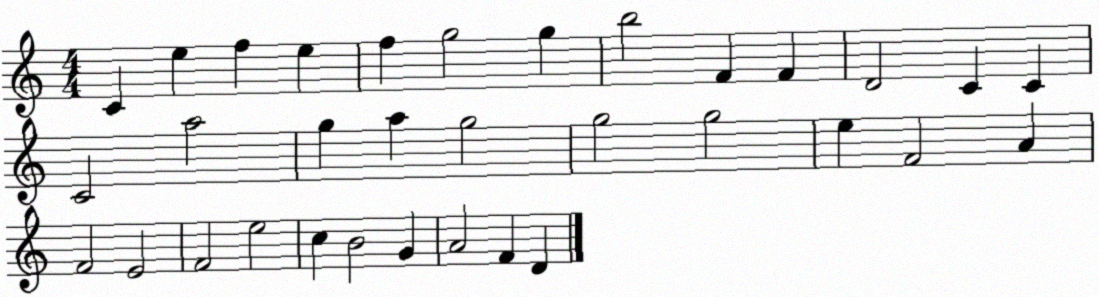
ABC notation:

X:1
T:
M:4/4
L:1/8
K:C
C2 e2 f2 e2 | f2 g4 g2 | b4 F2 F2 | D4 C2 C2 |
C4 a4 | g2 a2 g4 | g4 g4 | e2 F4 A2 |
F4 E4 | F4 e4 | c2 B4 G2 | A4 F2 D2 |]